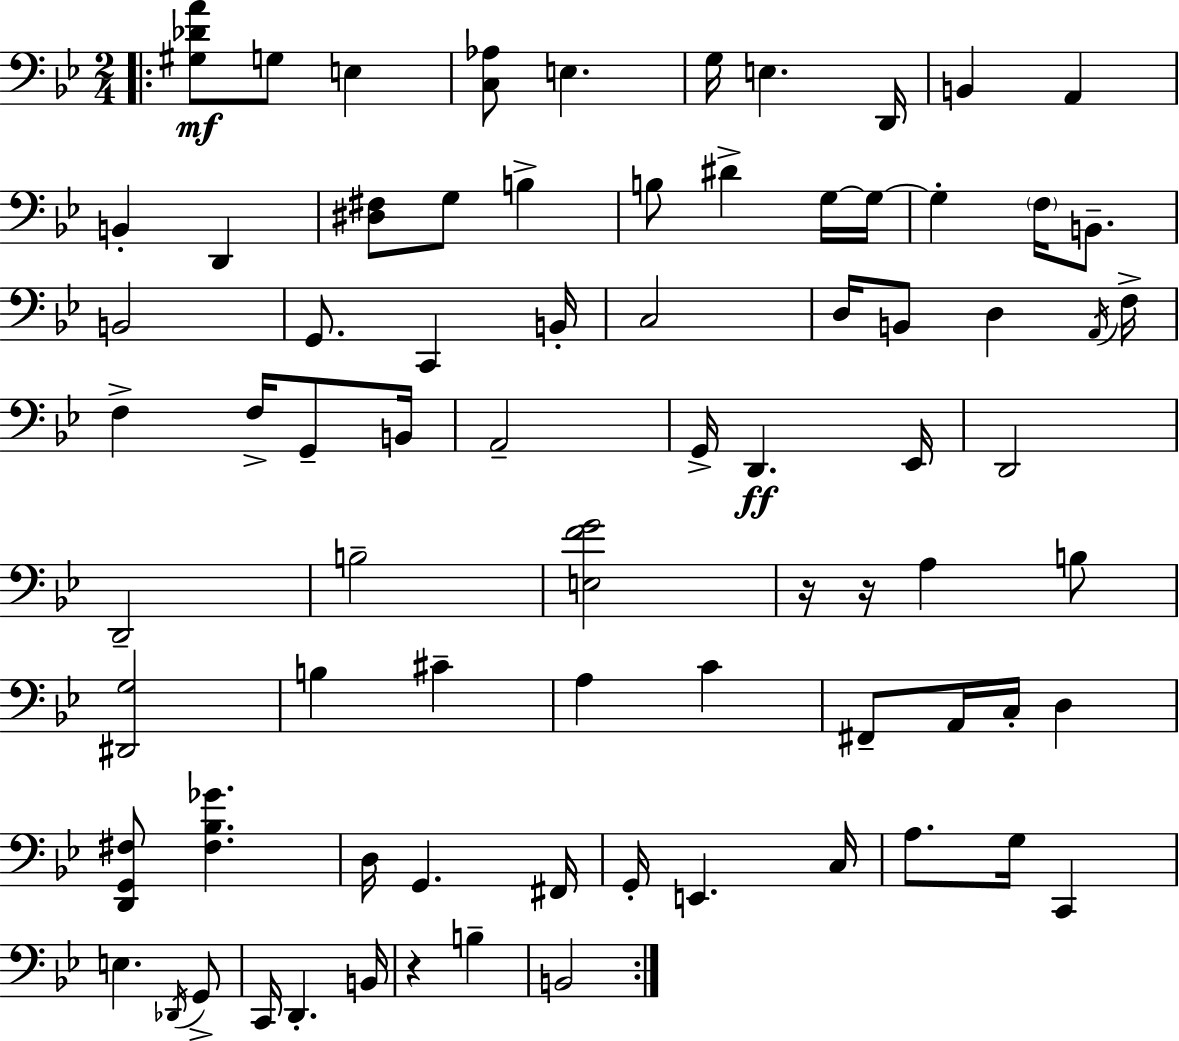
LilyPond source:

{
  \clef bass
  \numericTimeSignature
  \time 2/4
  \key bes \major
  \repeat volta 2 { \bar ".|:" <gis des' a'>8\mf g8 e4 | <c aes>8 e4. | g16 e4. d,16 | b,4 a,4 | \break b,4-. d,4 | <dis fis>8 g8 b4-> | b8 dis'4-> g16~ g16~ | g4-. \parenthesize f16 b,8.-- | \break b,2 | g,8. c,4 b,16-. | c2 | d16 b,8 d4 \acciaccatura { a,16 } f16-> | \break f4-> f16-> g,8-- b,16 | a,2-- | g,16-> d,4.\ff ees,16 | d,2 | \break d,2-- | b2-- | <e f' g'>2 | r16 r16 a4 b8 | \break <dis, g>2 | b4 cis'4-- | a4 c'4 | fis,8-- a,16 c16-. d4 | \break <d, g, fis>8 <fis bes ges'>4. | d16 g,4. fis,16 | g,16-. e,4. c16 | a8. g16 c,4 | \break e4. \acciaccatura { des,16 } g,8-> | c,16 d,4.-. b,16 | r4 b4-- | b,2 | \break }
}